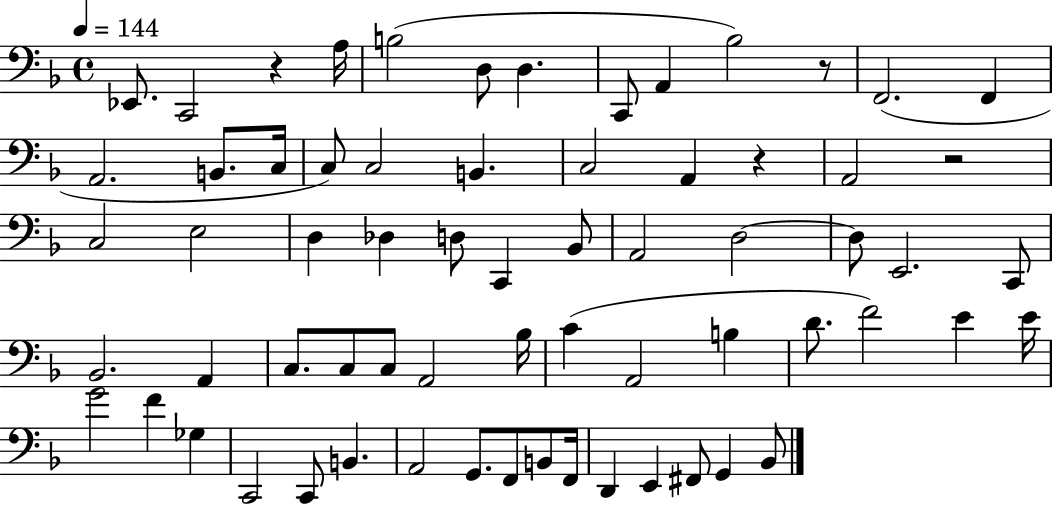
X:1
T:
M:C
L:1/8
Q:1/4=144
K:F clef=bass
_E,,3/2 C,,4 z2 A,/2 | (=B,4 D, D,3 | C,, A,,2 B,4) z | (F,,6 F,,2 |
A,,6 =B,,3/2 C,/2 | C,) C,4 =B,,3 | C,4 A,,2 z2 | A,,4 z4 |
C,4 E,4 | D,2 _D,2 =D, C,,2 B,, | A,,4 D,4- | D, E,,6 C,, |
B,,6 A,,2 | C,3/2 C, C, A,,4 B,/2 | (C2 A,,4 =B,2 | D3/2 F4) E2 E/2 |
G4 F2 _G,2 | C,,4 C,, =B,,3 | A,,4 G,,3/2 F,, =B,, F,,/2 | D,,2 E,,2 ^F,, G,,2 B,, |]